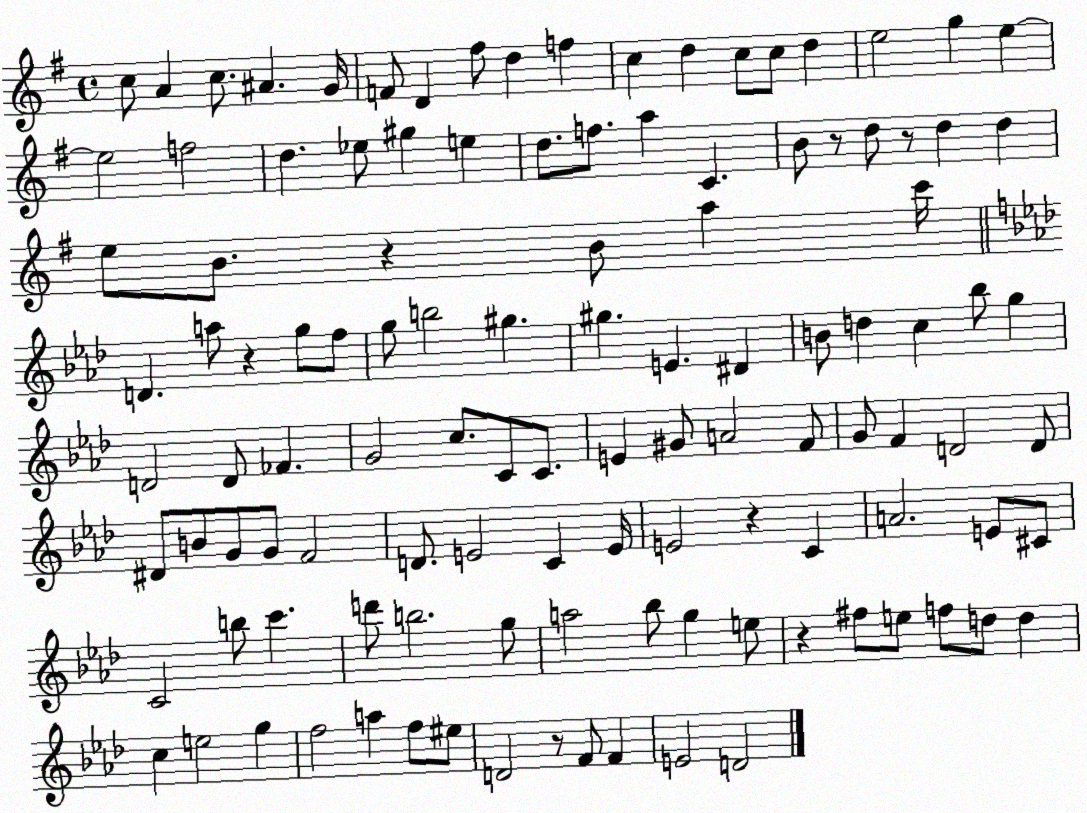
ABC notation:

X:1
T:
M:C
L:1/8
K:G
c A2 c3/2 ^A3 G/2 | =F D2 ^f d2 =f2 | c2 d2 c c d2 | e4 g2 e2- |
e4 =f4 | d3 _e ^g2 =e2 | d3/2 =f3/2 a2 C3 | B z d z d2 d2 |
e B3/2 z2 B a2 c'/2 ||
K:Ab
=D3 =a z2 g f | g =b4 ^g3 | ^g3 =E3 ^D2 | =B =d2 c2 _b g2 |
=D4 =D _F3 | G4 c3/2 C C3/2 | =E2 ^G =A4 F | G F2 =D4 =D |
^D =B G G F4 | =D3/2 =E4 C2 =E/2 | =E4 z2 C2 | =A6 =E ^C |
C4 =b c'3 | =d' =b6 g | =a4 b g2 =e | z2 ^f =e =f =d =d2 |
c2 =e4 g2 | f4 =a2 f ^e | =D4 z F F2 | =E4 =D4 |]